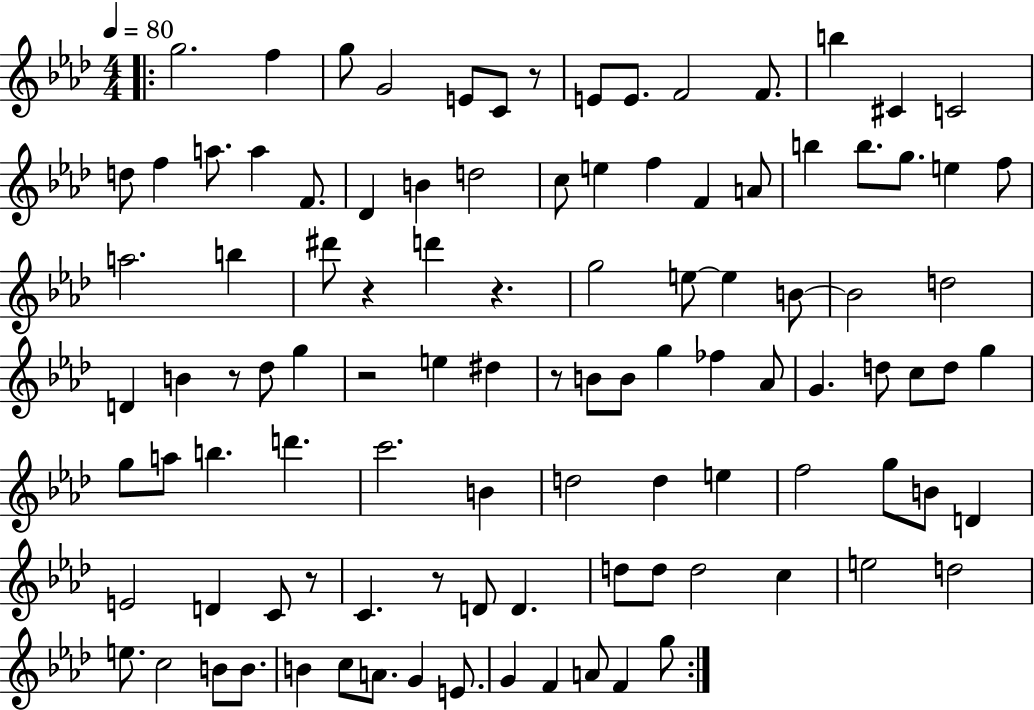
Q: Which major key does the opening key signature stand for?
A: Ab major